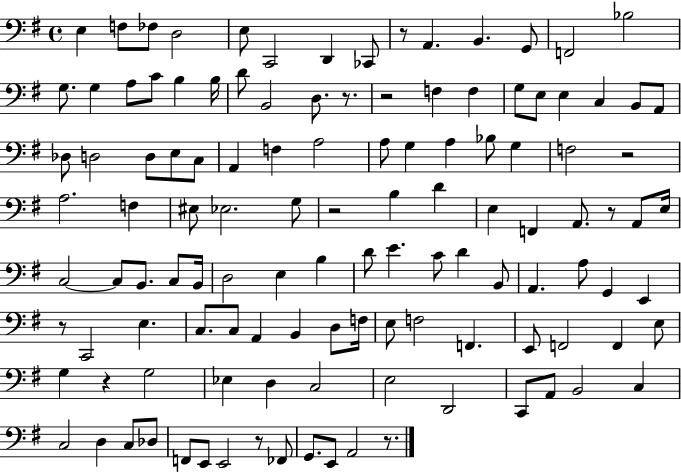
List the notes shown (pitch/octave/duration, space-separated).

E3/q F3/e Fb3/e D3/h E3/e C2/h D2/q Cb2/e R/e A2/q. B2/q. G2/e F2/h Bb3/h G3/e. G3/q A3/e C4/e B3/q B3/s D4/e B2/h D3/e. R/e. R/h F3/q F3/q G3/e E3/e E3/q C3/q B2/e A2/e Db3/e D3/h D3/e E3/e C3/e A2/q F3/q A3/h A3/e G3/q A3/q Bb3/e G3/q F3/h R/h A3/h. F3/q E#3/e Eb3/h. G3/e R/h B3/q D4/q E3/q F2/q A2/e. R/e A2/e E3/s C3/h C3/e B2/e. C3/e B2/s D3/h E3/q B3/q D4/e E4/q. C4/e D4/q B2/e A2/q. A3/e G2/q E2/q R/e C2/h E3/q. C3/e. C3/e A2/q B2/q D3/e F3/s E3/e F3/h F2/q. E2/e F2/h F2/q E3/e G3/q R/q G3/h Eb3/q D3/q C3/h E3/h D2/h C2/e A2/e B2/h C3/q C3/h D3/q C3/e Db3/e F2/e E2/e E2/h R/e Fb2/e G2/e. E2/e A2/h R/e.